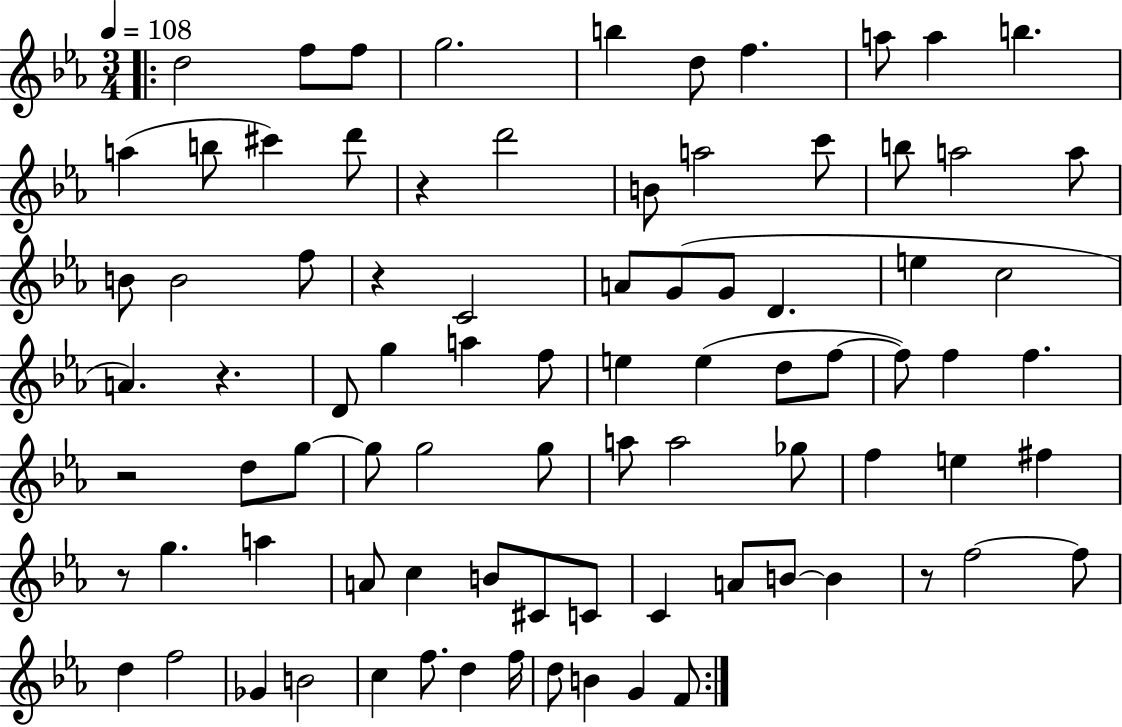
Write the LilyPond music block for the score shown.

{
  \clef treble
  \numericTimeSignature
  \time 3/4
  \key ees \major
  \tempo 4 = 108
  \repeat volta 2 { \bar ".|:" d''2 f''8 f''8 | g''2. | b''4 d''8 f''4. | a''8 a''4 b''4. | \break a''4( b''8 cis'''4) d'''8 | r4 d'''2 | b'8 a''2 c'''8 | b''8 a''2 a''8 | \break b'8 b'2 f''8 | r4 c'2 | a'8 g'8( g'8 d'4. | e''4 c''2 | \break a'4.) r4. | d'8 g''4 a''4 f''8 | e''4 e''4( d''8 f''8~ | f''8) f''4 f''4. | \break r2 d''8 g''8~ | g''8 g''2 g''8 | a''8 a''2 ges''8 | f''4 e''4 fis''4 | \break r8 g''4. a''4 | a'8 c''4 b'8 cis'8 c'8 | c'4 a'8 b'8~ b'4 | r8 f''2~ f''8 | \break d''4 f''2 | ges'4 b'2 | c''4 f''8. d''4 f''16 | d''8 b'4 g'4 f'8 | \break }
}